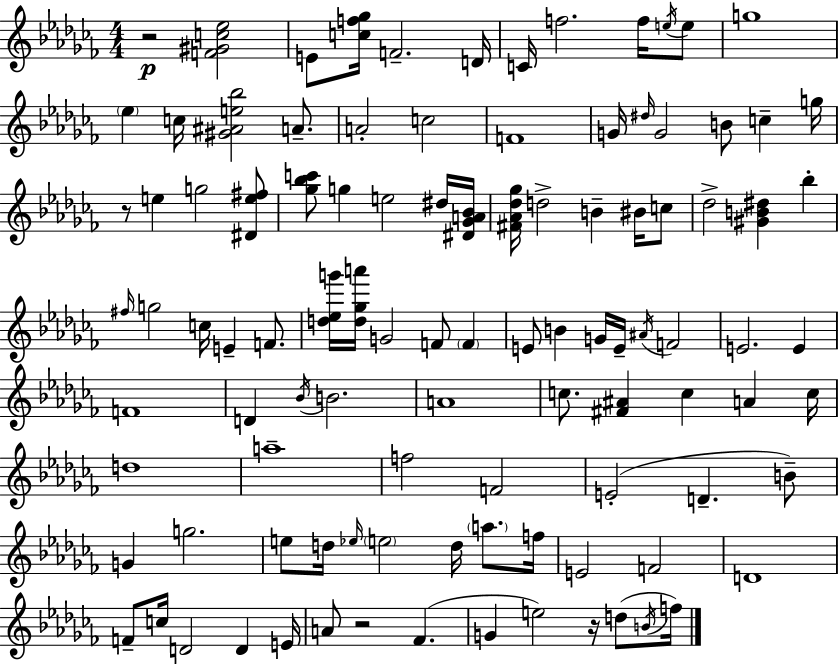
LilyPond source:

{
  \clef treble
  \numericTimeSignature
  \time 4/4
  \key aes \minor
  r2\p <f' gis' c'' ees''>2 | e'8 <c'' f'' ges''>16 f'2.-- d'16 | c'16 f''2. f''16 \acciaccatura { e''16 } e''8 | g''1 | \break \parenthesize ees''4 c''16 <gis' ais' e'' bes''>2 a'8.-- | a'2-. c''2 | f'1 | g'16 \grace { dis''16 } g'2 b'8 c''4-- g''16 | \break r8 e''4 g''2 <dis' e'' fis''>8 | <ges'' bes'' c'''>8 g''4 e''2 dis''16 <dis' ges' a' bes'>16 | <fis' aes' des'' ges''>16 d''2-> b'4-- bis'16 c''8 | des''2-> <gis' b' dis''>4 bes''4-. | \break \grace { fis''16 } g''2 c''16 e'4-- f'8. | <d'' ees'' g'''>16 <d'' ges'' a'''>16 g'2 f'8 \parenthesize f'4 | e'8 b'4 g'16 e'16-- \acciaccatura { ais'16 } f'2 | e'2. e'4 | \break f'1 | d'4 \acciaccatura { bes'16 } b'2. | a'1 | c''8. <fis' ais'>4 c''4 a'4 c''16 | \break d''1 | a''1-- | f''2 f'2 | e'2-.( d'4.-- b'8--) | \break g'4 g''2. | e''8 d''16 \grace { ees''16 } \parenthesize e''2 d''16 \parenthesize a''8. f''16 | e'2 f'2 | d'1 | \break f'8-- c''16 d'2 d'4 e'16 | a'8 r2 fes'4.( | g'4 e''2) r16 d''8( \acciaccatura { b'16 } f''16) | \bar "|."
}